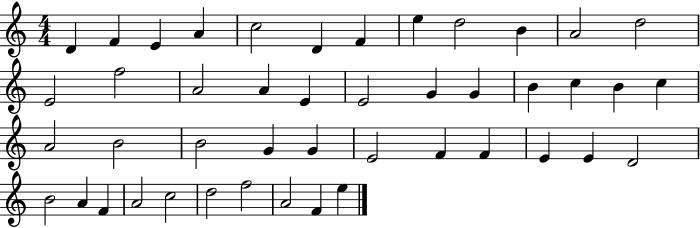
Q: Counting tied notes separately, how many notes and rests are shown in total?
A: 45